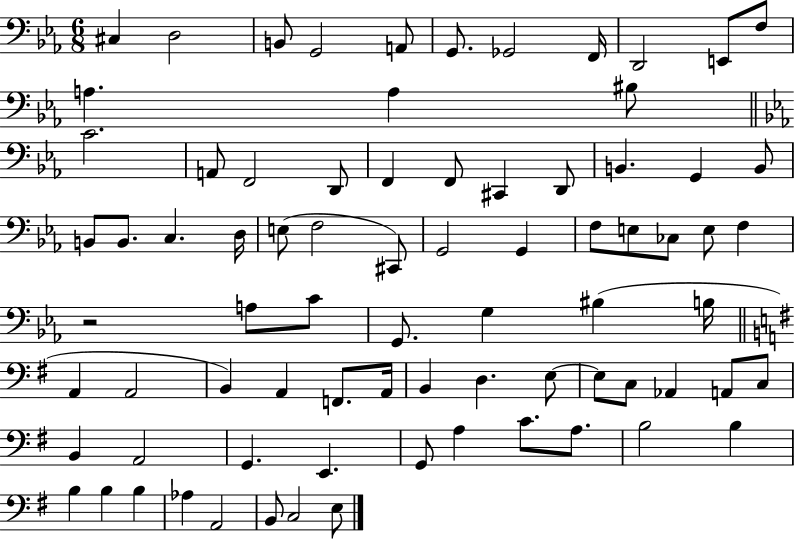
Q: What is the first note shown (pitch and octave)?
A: C#3